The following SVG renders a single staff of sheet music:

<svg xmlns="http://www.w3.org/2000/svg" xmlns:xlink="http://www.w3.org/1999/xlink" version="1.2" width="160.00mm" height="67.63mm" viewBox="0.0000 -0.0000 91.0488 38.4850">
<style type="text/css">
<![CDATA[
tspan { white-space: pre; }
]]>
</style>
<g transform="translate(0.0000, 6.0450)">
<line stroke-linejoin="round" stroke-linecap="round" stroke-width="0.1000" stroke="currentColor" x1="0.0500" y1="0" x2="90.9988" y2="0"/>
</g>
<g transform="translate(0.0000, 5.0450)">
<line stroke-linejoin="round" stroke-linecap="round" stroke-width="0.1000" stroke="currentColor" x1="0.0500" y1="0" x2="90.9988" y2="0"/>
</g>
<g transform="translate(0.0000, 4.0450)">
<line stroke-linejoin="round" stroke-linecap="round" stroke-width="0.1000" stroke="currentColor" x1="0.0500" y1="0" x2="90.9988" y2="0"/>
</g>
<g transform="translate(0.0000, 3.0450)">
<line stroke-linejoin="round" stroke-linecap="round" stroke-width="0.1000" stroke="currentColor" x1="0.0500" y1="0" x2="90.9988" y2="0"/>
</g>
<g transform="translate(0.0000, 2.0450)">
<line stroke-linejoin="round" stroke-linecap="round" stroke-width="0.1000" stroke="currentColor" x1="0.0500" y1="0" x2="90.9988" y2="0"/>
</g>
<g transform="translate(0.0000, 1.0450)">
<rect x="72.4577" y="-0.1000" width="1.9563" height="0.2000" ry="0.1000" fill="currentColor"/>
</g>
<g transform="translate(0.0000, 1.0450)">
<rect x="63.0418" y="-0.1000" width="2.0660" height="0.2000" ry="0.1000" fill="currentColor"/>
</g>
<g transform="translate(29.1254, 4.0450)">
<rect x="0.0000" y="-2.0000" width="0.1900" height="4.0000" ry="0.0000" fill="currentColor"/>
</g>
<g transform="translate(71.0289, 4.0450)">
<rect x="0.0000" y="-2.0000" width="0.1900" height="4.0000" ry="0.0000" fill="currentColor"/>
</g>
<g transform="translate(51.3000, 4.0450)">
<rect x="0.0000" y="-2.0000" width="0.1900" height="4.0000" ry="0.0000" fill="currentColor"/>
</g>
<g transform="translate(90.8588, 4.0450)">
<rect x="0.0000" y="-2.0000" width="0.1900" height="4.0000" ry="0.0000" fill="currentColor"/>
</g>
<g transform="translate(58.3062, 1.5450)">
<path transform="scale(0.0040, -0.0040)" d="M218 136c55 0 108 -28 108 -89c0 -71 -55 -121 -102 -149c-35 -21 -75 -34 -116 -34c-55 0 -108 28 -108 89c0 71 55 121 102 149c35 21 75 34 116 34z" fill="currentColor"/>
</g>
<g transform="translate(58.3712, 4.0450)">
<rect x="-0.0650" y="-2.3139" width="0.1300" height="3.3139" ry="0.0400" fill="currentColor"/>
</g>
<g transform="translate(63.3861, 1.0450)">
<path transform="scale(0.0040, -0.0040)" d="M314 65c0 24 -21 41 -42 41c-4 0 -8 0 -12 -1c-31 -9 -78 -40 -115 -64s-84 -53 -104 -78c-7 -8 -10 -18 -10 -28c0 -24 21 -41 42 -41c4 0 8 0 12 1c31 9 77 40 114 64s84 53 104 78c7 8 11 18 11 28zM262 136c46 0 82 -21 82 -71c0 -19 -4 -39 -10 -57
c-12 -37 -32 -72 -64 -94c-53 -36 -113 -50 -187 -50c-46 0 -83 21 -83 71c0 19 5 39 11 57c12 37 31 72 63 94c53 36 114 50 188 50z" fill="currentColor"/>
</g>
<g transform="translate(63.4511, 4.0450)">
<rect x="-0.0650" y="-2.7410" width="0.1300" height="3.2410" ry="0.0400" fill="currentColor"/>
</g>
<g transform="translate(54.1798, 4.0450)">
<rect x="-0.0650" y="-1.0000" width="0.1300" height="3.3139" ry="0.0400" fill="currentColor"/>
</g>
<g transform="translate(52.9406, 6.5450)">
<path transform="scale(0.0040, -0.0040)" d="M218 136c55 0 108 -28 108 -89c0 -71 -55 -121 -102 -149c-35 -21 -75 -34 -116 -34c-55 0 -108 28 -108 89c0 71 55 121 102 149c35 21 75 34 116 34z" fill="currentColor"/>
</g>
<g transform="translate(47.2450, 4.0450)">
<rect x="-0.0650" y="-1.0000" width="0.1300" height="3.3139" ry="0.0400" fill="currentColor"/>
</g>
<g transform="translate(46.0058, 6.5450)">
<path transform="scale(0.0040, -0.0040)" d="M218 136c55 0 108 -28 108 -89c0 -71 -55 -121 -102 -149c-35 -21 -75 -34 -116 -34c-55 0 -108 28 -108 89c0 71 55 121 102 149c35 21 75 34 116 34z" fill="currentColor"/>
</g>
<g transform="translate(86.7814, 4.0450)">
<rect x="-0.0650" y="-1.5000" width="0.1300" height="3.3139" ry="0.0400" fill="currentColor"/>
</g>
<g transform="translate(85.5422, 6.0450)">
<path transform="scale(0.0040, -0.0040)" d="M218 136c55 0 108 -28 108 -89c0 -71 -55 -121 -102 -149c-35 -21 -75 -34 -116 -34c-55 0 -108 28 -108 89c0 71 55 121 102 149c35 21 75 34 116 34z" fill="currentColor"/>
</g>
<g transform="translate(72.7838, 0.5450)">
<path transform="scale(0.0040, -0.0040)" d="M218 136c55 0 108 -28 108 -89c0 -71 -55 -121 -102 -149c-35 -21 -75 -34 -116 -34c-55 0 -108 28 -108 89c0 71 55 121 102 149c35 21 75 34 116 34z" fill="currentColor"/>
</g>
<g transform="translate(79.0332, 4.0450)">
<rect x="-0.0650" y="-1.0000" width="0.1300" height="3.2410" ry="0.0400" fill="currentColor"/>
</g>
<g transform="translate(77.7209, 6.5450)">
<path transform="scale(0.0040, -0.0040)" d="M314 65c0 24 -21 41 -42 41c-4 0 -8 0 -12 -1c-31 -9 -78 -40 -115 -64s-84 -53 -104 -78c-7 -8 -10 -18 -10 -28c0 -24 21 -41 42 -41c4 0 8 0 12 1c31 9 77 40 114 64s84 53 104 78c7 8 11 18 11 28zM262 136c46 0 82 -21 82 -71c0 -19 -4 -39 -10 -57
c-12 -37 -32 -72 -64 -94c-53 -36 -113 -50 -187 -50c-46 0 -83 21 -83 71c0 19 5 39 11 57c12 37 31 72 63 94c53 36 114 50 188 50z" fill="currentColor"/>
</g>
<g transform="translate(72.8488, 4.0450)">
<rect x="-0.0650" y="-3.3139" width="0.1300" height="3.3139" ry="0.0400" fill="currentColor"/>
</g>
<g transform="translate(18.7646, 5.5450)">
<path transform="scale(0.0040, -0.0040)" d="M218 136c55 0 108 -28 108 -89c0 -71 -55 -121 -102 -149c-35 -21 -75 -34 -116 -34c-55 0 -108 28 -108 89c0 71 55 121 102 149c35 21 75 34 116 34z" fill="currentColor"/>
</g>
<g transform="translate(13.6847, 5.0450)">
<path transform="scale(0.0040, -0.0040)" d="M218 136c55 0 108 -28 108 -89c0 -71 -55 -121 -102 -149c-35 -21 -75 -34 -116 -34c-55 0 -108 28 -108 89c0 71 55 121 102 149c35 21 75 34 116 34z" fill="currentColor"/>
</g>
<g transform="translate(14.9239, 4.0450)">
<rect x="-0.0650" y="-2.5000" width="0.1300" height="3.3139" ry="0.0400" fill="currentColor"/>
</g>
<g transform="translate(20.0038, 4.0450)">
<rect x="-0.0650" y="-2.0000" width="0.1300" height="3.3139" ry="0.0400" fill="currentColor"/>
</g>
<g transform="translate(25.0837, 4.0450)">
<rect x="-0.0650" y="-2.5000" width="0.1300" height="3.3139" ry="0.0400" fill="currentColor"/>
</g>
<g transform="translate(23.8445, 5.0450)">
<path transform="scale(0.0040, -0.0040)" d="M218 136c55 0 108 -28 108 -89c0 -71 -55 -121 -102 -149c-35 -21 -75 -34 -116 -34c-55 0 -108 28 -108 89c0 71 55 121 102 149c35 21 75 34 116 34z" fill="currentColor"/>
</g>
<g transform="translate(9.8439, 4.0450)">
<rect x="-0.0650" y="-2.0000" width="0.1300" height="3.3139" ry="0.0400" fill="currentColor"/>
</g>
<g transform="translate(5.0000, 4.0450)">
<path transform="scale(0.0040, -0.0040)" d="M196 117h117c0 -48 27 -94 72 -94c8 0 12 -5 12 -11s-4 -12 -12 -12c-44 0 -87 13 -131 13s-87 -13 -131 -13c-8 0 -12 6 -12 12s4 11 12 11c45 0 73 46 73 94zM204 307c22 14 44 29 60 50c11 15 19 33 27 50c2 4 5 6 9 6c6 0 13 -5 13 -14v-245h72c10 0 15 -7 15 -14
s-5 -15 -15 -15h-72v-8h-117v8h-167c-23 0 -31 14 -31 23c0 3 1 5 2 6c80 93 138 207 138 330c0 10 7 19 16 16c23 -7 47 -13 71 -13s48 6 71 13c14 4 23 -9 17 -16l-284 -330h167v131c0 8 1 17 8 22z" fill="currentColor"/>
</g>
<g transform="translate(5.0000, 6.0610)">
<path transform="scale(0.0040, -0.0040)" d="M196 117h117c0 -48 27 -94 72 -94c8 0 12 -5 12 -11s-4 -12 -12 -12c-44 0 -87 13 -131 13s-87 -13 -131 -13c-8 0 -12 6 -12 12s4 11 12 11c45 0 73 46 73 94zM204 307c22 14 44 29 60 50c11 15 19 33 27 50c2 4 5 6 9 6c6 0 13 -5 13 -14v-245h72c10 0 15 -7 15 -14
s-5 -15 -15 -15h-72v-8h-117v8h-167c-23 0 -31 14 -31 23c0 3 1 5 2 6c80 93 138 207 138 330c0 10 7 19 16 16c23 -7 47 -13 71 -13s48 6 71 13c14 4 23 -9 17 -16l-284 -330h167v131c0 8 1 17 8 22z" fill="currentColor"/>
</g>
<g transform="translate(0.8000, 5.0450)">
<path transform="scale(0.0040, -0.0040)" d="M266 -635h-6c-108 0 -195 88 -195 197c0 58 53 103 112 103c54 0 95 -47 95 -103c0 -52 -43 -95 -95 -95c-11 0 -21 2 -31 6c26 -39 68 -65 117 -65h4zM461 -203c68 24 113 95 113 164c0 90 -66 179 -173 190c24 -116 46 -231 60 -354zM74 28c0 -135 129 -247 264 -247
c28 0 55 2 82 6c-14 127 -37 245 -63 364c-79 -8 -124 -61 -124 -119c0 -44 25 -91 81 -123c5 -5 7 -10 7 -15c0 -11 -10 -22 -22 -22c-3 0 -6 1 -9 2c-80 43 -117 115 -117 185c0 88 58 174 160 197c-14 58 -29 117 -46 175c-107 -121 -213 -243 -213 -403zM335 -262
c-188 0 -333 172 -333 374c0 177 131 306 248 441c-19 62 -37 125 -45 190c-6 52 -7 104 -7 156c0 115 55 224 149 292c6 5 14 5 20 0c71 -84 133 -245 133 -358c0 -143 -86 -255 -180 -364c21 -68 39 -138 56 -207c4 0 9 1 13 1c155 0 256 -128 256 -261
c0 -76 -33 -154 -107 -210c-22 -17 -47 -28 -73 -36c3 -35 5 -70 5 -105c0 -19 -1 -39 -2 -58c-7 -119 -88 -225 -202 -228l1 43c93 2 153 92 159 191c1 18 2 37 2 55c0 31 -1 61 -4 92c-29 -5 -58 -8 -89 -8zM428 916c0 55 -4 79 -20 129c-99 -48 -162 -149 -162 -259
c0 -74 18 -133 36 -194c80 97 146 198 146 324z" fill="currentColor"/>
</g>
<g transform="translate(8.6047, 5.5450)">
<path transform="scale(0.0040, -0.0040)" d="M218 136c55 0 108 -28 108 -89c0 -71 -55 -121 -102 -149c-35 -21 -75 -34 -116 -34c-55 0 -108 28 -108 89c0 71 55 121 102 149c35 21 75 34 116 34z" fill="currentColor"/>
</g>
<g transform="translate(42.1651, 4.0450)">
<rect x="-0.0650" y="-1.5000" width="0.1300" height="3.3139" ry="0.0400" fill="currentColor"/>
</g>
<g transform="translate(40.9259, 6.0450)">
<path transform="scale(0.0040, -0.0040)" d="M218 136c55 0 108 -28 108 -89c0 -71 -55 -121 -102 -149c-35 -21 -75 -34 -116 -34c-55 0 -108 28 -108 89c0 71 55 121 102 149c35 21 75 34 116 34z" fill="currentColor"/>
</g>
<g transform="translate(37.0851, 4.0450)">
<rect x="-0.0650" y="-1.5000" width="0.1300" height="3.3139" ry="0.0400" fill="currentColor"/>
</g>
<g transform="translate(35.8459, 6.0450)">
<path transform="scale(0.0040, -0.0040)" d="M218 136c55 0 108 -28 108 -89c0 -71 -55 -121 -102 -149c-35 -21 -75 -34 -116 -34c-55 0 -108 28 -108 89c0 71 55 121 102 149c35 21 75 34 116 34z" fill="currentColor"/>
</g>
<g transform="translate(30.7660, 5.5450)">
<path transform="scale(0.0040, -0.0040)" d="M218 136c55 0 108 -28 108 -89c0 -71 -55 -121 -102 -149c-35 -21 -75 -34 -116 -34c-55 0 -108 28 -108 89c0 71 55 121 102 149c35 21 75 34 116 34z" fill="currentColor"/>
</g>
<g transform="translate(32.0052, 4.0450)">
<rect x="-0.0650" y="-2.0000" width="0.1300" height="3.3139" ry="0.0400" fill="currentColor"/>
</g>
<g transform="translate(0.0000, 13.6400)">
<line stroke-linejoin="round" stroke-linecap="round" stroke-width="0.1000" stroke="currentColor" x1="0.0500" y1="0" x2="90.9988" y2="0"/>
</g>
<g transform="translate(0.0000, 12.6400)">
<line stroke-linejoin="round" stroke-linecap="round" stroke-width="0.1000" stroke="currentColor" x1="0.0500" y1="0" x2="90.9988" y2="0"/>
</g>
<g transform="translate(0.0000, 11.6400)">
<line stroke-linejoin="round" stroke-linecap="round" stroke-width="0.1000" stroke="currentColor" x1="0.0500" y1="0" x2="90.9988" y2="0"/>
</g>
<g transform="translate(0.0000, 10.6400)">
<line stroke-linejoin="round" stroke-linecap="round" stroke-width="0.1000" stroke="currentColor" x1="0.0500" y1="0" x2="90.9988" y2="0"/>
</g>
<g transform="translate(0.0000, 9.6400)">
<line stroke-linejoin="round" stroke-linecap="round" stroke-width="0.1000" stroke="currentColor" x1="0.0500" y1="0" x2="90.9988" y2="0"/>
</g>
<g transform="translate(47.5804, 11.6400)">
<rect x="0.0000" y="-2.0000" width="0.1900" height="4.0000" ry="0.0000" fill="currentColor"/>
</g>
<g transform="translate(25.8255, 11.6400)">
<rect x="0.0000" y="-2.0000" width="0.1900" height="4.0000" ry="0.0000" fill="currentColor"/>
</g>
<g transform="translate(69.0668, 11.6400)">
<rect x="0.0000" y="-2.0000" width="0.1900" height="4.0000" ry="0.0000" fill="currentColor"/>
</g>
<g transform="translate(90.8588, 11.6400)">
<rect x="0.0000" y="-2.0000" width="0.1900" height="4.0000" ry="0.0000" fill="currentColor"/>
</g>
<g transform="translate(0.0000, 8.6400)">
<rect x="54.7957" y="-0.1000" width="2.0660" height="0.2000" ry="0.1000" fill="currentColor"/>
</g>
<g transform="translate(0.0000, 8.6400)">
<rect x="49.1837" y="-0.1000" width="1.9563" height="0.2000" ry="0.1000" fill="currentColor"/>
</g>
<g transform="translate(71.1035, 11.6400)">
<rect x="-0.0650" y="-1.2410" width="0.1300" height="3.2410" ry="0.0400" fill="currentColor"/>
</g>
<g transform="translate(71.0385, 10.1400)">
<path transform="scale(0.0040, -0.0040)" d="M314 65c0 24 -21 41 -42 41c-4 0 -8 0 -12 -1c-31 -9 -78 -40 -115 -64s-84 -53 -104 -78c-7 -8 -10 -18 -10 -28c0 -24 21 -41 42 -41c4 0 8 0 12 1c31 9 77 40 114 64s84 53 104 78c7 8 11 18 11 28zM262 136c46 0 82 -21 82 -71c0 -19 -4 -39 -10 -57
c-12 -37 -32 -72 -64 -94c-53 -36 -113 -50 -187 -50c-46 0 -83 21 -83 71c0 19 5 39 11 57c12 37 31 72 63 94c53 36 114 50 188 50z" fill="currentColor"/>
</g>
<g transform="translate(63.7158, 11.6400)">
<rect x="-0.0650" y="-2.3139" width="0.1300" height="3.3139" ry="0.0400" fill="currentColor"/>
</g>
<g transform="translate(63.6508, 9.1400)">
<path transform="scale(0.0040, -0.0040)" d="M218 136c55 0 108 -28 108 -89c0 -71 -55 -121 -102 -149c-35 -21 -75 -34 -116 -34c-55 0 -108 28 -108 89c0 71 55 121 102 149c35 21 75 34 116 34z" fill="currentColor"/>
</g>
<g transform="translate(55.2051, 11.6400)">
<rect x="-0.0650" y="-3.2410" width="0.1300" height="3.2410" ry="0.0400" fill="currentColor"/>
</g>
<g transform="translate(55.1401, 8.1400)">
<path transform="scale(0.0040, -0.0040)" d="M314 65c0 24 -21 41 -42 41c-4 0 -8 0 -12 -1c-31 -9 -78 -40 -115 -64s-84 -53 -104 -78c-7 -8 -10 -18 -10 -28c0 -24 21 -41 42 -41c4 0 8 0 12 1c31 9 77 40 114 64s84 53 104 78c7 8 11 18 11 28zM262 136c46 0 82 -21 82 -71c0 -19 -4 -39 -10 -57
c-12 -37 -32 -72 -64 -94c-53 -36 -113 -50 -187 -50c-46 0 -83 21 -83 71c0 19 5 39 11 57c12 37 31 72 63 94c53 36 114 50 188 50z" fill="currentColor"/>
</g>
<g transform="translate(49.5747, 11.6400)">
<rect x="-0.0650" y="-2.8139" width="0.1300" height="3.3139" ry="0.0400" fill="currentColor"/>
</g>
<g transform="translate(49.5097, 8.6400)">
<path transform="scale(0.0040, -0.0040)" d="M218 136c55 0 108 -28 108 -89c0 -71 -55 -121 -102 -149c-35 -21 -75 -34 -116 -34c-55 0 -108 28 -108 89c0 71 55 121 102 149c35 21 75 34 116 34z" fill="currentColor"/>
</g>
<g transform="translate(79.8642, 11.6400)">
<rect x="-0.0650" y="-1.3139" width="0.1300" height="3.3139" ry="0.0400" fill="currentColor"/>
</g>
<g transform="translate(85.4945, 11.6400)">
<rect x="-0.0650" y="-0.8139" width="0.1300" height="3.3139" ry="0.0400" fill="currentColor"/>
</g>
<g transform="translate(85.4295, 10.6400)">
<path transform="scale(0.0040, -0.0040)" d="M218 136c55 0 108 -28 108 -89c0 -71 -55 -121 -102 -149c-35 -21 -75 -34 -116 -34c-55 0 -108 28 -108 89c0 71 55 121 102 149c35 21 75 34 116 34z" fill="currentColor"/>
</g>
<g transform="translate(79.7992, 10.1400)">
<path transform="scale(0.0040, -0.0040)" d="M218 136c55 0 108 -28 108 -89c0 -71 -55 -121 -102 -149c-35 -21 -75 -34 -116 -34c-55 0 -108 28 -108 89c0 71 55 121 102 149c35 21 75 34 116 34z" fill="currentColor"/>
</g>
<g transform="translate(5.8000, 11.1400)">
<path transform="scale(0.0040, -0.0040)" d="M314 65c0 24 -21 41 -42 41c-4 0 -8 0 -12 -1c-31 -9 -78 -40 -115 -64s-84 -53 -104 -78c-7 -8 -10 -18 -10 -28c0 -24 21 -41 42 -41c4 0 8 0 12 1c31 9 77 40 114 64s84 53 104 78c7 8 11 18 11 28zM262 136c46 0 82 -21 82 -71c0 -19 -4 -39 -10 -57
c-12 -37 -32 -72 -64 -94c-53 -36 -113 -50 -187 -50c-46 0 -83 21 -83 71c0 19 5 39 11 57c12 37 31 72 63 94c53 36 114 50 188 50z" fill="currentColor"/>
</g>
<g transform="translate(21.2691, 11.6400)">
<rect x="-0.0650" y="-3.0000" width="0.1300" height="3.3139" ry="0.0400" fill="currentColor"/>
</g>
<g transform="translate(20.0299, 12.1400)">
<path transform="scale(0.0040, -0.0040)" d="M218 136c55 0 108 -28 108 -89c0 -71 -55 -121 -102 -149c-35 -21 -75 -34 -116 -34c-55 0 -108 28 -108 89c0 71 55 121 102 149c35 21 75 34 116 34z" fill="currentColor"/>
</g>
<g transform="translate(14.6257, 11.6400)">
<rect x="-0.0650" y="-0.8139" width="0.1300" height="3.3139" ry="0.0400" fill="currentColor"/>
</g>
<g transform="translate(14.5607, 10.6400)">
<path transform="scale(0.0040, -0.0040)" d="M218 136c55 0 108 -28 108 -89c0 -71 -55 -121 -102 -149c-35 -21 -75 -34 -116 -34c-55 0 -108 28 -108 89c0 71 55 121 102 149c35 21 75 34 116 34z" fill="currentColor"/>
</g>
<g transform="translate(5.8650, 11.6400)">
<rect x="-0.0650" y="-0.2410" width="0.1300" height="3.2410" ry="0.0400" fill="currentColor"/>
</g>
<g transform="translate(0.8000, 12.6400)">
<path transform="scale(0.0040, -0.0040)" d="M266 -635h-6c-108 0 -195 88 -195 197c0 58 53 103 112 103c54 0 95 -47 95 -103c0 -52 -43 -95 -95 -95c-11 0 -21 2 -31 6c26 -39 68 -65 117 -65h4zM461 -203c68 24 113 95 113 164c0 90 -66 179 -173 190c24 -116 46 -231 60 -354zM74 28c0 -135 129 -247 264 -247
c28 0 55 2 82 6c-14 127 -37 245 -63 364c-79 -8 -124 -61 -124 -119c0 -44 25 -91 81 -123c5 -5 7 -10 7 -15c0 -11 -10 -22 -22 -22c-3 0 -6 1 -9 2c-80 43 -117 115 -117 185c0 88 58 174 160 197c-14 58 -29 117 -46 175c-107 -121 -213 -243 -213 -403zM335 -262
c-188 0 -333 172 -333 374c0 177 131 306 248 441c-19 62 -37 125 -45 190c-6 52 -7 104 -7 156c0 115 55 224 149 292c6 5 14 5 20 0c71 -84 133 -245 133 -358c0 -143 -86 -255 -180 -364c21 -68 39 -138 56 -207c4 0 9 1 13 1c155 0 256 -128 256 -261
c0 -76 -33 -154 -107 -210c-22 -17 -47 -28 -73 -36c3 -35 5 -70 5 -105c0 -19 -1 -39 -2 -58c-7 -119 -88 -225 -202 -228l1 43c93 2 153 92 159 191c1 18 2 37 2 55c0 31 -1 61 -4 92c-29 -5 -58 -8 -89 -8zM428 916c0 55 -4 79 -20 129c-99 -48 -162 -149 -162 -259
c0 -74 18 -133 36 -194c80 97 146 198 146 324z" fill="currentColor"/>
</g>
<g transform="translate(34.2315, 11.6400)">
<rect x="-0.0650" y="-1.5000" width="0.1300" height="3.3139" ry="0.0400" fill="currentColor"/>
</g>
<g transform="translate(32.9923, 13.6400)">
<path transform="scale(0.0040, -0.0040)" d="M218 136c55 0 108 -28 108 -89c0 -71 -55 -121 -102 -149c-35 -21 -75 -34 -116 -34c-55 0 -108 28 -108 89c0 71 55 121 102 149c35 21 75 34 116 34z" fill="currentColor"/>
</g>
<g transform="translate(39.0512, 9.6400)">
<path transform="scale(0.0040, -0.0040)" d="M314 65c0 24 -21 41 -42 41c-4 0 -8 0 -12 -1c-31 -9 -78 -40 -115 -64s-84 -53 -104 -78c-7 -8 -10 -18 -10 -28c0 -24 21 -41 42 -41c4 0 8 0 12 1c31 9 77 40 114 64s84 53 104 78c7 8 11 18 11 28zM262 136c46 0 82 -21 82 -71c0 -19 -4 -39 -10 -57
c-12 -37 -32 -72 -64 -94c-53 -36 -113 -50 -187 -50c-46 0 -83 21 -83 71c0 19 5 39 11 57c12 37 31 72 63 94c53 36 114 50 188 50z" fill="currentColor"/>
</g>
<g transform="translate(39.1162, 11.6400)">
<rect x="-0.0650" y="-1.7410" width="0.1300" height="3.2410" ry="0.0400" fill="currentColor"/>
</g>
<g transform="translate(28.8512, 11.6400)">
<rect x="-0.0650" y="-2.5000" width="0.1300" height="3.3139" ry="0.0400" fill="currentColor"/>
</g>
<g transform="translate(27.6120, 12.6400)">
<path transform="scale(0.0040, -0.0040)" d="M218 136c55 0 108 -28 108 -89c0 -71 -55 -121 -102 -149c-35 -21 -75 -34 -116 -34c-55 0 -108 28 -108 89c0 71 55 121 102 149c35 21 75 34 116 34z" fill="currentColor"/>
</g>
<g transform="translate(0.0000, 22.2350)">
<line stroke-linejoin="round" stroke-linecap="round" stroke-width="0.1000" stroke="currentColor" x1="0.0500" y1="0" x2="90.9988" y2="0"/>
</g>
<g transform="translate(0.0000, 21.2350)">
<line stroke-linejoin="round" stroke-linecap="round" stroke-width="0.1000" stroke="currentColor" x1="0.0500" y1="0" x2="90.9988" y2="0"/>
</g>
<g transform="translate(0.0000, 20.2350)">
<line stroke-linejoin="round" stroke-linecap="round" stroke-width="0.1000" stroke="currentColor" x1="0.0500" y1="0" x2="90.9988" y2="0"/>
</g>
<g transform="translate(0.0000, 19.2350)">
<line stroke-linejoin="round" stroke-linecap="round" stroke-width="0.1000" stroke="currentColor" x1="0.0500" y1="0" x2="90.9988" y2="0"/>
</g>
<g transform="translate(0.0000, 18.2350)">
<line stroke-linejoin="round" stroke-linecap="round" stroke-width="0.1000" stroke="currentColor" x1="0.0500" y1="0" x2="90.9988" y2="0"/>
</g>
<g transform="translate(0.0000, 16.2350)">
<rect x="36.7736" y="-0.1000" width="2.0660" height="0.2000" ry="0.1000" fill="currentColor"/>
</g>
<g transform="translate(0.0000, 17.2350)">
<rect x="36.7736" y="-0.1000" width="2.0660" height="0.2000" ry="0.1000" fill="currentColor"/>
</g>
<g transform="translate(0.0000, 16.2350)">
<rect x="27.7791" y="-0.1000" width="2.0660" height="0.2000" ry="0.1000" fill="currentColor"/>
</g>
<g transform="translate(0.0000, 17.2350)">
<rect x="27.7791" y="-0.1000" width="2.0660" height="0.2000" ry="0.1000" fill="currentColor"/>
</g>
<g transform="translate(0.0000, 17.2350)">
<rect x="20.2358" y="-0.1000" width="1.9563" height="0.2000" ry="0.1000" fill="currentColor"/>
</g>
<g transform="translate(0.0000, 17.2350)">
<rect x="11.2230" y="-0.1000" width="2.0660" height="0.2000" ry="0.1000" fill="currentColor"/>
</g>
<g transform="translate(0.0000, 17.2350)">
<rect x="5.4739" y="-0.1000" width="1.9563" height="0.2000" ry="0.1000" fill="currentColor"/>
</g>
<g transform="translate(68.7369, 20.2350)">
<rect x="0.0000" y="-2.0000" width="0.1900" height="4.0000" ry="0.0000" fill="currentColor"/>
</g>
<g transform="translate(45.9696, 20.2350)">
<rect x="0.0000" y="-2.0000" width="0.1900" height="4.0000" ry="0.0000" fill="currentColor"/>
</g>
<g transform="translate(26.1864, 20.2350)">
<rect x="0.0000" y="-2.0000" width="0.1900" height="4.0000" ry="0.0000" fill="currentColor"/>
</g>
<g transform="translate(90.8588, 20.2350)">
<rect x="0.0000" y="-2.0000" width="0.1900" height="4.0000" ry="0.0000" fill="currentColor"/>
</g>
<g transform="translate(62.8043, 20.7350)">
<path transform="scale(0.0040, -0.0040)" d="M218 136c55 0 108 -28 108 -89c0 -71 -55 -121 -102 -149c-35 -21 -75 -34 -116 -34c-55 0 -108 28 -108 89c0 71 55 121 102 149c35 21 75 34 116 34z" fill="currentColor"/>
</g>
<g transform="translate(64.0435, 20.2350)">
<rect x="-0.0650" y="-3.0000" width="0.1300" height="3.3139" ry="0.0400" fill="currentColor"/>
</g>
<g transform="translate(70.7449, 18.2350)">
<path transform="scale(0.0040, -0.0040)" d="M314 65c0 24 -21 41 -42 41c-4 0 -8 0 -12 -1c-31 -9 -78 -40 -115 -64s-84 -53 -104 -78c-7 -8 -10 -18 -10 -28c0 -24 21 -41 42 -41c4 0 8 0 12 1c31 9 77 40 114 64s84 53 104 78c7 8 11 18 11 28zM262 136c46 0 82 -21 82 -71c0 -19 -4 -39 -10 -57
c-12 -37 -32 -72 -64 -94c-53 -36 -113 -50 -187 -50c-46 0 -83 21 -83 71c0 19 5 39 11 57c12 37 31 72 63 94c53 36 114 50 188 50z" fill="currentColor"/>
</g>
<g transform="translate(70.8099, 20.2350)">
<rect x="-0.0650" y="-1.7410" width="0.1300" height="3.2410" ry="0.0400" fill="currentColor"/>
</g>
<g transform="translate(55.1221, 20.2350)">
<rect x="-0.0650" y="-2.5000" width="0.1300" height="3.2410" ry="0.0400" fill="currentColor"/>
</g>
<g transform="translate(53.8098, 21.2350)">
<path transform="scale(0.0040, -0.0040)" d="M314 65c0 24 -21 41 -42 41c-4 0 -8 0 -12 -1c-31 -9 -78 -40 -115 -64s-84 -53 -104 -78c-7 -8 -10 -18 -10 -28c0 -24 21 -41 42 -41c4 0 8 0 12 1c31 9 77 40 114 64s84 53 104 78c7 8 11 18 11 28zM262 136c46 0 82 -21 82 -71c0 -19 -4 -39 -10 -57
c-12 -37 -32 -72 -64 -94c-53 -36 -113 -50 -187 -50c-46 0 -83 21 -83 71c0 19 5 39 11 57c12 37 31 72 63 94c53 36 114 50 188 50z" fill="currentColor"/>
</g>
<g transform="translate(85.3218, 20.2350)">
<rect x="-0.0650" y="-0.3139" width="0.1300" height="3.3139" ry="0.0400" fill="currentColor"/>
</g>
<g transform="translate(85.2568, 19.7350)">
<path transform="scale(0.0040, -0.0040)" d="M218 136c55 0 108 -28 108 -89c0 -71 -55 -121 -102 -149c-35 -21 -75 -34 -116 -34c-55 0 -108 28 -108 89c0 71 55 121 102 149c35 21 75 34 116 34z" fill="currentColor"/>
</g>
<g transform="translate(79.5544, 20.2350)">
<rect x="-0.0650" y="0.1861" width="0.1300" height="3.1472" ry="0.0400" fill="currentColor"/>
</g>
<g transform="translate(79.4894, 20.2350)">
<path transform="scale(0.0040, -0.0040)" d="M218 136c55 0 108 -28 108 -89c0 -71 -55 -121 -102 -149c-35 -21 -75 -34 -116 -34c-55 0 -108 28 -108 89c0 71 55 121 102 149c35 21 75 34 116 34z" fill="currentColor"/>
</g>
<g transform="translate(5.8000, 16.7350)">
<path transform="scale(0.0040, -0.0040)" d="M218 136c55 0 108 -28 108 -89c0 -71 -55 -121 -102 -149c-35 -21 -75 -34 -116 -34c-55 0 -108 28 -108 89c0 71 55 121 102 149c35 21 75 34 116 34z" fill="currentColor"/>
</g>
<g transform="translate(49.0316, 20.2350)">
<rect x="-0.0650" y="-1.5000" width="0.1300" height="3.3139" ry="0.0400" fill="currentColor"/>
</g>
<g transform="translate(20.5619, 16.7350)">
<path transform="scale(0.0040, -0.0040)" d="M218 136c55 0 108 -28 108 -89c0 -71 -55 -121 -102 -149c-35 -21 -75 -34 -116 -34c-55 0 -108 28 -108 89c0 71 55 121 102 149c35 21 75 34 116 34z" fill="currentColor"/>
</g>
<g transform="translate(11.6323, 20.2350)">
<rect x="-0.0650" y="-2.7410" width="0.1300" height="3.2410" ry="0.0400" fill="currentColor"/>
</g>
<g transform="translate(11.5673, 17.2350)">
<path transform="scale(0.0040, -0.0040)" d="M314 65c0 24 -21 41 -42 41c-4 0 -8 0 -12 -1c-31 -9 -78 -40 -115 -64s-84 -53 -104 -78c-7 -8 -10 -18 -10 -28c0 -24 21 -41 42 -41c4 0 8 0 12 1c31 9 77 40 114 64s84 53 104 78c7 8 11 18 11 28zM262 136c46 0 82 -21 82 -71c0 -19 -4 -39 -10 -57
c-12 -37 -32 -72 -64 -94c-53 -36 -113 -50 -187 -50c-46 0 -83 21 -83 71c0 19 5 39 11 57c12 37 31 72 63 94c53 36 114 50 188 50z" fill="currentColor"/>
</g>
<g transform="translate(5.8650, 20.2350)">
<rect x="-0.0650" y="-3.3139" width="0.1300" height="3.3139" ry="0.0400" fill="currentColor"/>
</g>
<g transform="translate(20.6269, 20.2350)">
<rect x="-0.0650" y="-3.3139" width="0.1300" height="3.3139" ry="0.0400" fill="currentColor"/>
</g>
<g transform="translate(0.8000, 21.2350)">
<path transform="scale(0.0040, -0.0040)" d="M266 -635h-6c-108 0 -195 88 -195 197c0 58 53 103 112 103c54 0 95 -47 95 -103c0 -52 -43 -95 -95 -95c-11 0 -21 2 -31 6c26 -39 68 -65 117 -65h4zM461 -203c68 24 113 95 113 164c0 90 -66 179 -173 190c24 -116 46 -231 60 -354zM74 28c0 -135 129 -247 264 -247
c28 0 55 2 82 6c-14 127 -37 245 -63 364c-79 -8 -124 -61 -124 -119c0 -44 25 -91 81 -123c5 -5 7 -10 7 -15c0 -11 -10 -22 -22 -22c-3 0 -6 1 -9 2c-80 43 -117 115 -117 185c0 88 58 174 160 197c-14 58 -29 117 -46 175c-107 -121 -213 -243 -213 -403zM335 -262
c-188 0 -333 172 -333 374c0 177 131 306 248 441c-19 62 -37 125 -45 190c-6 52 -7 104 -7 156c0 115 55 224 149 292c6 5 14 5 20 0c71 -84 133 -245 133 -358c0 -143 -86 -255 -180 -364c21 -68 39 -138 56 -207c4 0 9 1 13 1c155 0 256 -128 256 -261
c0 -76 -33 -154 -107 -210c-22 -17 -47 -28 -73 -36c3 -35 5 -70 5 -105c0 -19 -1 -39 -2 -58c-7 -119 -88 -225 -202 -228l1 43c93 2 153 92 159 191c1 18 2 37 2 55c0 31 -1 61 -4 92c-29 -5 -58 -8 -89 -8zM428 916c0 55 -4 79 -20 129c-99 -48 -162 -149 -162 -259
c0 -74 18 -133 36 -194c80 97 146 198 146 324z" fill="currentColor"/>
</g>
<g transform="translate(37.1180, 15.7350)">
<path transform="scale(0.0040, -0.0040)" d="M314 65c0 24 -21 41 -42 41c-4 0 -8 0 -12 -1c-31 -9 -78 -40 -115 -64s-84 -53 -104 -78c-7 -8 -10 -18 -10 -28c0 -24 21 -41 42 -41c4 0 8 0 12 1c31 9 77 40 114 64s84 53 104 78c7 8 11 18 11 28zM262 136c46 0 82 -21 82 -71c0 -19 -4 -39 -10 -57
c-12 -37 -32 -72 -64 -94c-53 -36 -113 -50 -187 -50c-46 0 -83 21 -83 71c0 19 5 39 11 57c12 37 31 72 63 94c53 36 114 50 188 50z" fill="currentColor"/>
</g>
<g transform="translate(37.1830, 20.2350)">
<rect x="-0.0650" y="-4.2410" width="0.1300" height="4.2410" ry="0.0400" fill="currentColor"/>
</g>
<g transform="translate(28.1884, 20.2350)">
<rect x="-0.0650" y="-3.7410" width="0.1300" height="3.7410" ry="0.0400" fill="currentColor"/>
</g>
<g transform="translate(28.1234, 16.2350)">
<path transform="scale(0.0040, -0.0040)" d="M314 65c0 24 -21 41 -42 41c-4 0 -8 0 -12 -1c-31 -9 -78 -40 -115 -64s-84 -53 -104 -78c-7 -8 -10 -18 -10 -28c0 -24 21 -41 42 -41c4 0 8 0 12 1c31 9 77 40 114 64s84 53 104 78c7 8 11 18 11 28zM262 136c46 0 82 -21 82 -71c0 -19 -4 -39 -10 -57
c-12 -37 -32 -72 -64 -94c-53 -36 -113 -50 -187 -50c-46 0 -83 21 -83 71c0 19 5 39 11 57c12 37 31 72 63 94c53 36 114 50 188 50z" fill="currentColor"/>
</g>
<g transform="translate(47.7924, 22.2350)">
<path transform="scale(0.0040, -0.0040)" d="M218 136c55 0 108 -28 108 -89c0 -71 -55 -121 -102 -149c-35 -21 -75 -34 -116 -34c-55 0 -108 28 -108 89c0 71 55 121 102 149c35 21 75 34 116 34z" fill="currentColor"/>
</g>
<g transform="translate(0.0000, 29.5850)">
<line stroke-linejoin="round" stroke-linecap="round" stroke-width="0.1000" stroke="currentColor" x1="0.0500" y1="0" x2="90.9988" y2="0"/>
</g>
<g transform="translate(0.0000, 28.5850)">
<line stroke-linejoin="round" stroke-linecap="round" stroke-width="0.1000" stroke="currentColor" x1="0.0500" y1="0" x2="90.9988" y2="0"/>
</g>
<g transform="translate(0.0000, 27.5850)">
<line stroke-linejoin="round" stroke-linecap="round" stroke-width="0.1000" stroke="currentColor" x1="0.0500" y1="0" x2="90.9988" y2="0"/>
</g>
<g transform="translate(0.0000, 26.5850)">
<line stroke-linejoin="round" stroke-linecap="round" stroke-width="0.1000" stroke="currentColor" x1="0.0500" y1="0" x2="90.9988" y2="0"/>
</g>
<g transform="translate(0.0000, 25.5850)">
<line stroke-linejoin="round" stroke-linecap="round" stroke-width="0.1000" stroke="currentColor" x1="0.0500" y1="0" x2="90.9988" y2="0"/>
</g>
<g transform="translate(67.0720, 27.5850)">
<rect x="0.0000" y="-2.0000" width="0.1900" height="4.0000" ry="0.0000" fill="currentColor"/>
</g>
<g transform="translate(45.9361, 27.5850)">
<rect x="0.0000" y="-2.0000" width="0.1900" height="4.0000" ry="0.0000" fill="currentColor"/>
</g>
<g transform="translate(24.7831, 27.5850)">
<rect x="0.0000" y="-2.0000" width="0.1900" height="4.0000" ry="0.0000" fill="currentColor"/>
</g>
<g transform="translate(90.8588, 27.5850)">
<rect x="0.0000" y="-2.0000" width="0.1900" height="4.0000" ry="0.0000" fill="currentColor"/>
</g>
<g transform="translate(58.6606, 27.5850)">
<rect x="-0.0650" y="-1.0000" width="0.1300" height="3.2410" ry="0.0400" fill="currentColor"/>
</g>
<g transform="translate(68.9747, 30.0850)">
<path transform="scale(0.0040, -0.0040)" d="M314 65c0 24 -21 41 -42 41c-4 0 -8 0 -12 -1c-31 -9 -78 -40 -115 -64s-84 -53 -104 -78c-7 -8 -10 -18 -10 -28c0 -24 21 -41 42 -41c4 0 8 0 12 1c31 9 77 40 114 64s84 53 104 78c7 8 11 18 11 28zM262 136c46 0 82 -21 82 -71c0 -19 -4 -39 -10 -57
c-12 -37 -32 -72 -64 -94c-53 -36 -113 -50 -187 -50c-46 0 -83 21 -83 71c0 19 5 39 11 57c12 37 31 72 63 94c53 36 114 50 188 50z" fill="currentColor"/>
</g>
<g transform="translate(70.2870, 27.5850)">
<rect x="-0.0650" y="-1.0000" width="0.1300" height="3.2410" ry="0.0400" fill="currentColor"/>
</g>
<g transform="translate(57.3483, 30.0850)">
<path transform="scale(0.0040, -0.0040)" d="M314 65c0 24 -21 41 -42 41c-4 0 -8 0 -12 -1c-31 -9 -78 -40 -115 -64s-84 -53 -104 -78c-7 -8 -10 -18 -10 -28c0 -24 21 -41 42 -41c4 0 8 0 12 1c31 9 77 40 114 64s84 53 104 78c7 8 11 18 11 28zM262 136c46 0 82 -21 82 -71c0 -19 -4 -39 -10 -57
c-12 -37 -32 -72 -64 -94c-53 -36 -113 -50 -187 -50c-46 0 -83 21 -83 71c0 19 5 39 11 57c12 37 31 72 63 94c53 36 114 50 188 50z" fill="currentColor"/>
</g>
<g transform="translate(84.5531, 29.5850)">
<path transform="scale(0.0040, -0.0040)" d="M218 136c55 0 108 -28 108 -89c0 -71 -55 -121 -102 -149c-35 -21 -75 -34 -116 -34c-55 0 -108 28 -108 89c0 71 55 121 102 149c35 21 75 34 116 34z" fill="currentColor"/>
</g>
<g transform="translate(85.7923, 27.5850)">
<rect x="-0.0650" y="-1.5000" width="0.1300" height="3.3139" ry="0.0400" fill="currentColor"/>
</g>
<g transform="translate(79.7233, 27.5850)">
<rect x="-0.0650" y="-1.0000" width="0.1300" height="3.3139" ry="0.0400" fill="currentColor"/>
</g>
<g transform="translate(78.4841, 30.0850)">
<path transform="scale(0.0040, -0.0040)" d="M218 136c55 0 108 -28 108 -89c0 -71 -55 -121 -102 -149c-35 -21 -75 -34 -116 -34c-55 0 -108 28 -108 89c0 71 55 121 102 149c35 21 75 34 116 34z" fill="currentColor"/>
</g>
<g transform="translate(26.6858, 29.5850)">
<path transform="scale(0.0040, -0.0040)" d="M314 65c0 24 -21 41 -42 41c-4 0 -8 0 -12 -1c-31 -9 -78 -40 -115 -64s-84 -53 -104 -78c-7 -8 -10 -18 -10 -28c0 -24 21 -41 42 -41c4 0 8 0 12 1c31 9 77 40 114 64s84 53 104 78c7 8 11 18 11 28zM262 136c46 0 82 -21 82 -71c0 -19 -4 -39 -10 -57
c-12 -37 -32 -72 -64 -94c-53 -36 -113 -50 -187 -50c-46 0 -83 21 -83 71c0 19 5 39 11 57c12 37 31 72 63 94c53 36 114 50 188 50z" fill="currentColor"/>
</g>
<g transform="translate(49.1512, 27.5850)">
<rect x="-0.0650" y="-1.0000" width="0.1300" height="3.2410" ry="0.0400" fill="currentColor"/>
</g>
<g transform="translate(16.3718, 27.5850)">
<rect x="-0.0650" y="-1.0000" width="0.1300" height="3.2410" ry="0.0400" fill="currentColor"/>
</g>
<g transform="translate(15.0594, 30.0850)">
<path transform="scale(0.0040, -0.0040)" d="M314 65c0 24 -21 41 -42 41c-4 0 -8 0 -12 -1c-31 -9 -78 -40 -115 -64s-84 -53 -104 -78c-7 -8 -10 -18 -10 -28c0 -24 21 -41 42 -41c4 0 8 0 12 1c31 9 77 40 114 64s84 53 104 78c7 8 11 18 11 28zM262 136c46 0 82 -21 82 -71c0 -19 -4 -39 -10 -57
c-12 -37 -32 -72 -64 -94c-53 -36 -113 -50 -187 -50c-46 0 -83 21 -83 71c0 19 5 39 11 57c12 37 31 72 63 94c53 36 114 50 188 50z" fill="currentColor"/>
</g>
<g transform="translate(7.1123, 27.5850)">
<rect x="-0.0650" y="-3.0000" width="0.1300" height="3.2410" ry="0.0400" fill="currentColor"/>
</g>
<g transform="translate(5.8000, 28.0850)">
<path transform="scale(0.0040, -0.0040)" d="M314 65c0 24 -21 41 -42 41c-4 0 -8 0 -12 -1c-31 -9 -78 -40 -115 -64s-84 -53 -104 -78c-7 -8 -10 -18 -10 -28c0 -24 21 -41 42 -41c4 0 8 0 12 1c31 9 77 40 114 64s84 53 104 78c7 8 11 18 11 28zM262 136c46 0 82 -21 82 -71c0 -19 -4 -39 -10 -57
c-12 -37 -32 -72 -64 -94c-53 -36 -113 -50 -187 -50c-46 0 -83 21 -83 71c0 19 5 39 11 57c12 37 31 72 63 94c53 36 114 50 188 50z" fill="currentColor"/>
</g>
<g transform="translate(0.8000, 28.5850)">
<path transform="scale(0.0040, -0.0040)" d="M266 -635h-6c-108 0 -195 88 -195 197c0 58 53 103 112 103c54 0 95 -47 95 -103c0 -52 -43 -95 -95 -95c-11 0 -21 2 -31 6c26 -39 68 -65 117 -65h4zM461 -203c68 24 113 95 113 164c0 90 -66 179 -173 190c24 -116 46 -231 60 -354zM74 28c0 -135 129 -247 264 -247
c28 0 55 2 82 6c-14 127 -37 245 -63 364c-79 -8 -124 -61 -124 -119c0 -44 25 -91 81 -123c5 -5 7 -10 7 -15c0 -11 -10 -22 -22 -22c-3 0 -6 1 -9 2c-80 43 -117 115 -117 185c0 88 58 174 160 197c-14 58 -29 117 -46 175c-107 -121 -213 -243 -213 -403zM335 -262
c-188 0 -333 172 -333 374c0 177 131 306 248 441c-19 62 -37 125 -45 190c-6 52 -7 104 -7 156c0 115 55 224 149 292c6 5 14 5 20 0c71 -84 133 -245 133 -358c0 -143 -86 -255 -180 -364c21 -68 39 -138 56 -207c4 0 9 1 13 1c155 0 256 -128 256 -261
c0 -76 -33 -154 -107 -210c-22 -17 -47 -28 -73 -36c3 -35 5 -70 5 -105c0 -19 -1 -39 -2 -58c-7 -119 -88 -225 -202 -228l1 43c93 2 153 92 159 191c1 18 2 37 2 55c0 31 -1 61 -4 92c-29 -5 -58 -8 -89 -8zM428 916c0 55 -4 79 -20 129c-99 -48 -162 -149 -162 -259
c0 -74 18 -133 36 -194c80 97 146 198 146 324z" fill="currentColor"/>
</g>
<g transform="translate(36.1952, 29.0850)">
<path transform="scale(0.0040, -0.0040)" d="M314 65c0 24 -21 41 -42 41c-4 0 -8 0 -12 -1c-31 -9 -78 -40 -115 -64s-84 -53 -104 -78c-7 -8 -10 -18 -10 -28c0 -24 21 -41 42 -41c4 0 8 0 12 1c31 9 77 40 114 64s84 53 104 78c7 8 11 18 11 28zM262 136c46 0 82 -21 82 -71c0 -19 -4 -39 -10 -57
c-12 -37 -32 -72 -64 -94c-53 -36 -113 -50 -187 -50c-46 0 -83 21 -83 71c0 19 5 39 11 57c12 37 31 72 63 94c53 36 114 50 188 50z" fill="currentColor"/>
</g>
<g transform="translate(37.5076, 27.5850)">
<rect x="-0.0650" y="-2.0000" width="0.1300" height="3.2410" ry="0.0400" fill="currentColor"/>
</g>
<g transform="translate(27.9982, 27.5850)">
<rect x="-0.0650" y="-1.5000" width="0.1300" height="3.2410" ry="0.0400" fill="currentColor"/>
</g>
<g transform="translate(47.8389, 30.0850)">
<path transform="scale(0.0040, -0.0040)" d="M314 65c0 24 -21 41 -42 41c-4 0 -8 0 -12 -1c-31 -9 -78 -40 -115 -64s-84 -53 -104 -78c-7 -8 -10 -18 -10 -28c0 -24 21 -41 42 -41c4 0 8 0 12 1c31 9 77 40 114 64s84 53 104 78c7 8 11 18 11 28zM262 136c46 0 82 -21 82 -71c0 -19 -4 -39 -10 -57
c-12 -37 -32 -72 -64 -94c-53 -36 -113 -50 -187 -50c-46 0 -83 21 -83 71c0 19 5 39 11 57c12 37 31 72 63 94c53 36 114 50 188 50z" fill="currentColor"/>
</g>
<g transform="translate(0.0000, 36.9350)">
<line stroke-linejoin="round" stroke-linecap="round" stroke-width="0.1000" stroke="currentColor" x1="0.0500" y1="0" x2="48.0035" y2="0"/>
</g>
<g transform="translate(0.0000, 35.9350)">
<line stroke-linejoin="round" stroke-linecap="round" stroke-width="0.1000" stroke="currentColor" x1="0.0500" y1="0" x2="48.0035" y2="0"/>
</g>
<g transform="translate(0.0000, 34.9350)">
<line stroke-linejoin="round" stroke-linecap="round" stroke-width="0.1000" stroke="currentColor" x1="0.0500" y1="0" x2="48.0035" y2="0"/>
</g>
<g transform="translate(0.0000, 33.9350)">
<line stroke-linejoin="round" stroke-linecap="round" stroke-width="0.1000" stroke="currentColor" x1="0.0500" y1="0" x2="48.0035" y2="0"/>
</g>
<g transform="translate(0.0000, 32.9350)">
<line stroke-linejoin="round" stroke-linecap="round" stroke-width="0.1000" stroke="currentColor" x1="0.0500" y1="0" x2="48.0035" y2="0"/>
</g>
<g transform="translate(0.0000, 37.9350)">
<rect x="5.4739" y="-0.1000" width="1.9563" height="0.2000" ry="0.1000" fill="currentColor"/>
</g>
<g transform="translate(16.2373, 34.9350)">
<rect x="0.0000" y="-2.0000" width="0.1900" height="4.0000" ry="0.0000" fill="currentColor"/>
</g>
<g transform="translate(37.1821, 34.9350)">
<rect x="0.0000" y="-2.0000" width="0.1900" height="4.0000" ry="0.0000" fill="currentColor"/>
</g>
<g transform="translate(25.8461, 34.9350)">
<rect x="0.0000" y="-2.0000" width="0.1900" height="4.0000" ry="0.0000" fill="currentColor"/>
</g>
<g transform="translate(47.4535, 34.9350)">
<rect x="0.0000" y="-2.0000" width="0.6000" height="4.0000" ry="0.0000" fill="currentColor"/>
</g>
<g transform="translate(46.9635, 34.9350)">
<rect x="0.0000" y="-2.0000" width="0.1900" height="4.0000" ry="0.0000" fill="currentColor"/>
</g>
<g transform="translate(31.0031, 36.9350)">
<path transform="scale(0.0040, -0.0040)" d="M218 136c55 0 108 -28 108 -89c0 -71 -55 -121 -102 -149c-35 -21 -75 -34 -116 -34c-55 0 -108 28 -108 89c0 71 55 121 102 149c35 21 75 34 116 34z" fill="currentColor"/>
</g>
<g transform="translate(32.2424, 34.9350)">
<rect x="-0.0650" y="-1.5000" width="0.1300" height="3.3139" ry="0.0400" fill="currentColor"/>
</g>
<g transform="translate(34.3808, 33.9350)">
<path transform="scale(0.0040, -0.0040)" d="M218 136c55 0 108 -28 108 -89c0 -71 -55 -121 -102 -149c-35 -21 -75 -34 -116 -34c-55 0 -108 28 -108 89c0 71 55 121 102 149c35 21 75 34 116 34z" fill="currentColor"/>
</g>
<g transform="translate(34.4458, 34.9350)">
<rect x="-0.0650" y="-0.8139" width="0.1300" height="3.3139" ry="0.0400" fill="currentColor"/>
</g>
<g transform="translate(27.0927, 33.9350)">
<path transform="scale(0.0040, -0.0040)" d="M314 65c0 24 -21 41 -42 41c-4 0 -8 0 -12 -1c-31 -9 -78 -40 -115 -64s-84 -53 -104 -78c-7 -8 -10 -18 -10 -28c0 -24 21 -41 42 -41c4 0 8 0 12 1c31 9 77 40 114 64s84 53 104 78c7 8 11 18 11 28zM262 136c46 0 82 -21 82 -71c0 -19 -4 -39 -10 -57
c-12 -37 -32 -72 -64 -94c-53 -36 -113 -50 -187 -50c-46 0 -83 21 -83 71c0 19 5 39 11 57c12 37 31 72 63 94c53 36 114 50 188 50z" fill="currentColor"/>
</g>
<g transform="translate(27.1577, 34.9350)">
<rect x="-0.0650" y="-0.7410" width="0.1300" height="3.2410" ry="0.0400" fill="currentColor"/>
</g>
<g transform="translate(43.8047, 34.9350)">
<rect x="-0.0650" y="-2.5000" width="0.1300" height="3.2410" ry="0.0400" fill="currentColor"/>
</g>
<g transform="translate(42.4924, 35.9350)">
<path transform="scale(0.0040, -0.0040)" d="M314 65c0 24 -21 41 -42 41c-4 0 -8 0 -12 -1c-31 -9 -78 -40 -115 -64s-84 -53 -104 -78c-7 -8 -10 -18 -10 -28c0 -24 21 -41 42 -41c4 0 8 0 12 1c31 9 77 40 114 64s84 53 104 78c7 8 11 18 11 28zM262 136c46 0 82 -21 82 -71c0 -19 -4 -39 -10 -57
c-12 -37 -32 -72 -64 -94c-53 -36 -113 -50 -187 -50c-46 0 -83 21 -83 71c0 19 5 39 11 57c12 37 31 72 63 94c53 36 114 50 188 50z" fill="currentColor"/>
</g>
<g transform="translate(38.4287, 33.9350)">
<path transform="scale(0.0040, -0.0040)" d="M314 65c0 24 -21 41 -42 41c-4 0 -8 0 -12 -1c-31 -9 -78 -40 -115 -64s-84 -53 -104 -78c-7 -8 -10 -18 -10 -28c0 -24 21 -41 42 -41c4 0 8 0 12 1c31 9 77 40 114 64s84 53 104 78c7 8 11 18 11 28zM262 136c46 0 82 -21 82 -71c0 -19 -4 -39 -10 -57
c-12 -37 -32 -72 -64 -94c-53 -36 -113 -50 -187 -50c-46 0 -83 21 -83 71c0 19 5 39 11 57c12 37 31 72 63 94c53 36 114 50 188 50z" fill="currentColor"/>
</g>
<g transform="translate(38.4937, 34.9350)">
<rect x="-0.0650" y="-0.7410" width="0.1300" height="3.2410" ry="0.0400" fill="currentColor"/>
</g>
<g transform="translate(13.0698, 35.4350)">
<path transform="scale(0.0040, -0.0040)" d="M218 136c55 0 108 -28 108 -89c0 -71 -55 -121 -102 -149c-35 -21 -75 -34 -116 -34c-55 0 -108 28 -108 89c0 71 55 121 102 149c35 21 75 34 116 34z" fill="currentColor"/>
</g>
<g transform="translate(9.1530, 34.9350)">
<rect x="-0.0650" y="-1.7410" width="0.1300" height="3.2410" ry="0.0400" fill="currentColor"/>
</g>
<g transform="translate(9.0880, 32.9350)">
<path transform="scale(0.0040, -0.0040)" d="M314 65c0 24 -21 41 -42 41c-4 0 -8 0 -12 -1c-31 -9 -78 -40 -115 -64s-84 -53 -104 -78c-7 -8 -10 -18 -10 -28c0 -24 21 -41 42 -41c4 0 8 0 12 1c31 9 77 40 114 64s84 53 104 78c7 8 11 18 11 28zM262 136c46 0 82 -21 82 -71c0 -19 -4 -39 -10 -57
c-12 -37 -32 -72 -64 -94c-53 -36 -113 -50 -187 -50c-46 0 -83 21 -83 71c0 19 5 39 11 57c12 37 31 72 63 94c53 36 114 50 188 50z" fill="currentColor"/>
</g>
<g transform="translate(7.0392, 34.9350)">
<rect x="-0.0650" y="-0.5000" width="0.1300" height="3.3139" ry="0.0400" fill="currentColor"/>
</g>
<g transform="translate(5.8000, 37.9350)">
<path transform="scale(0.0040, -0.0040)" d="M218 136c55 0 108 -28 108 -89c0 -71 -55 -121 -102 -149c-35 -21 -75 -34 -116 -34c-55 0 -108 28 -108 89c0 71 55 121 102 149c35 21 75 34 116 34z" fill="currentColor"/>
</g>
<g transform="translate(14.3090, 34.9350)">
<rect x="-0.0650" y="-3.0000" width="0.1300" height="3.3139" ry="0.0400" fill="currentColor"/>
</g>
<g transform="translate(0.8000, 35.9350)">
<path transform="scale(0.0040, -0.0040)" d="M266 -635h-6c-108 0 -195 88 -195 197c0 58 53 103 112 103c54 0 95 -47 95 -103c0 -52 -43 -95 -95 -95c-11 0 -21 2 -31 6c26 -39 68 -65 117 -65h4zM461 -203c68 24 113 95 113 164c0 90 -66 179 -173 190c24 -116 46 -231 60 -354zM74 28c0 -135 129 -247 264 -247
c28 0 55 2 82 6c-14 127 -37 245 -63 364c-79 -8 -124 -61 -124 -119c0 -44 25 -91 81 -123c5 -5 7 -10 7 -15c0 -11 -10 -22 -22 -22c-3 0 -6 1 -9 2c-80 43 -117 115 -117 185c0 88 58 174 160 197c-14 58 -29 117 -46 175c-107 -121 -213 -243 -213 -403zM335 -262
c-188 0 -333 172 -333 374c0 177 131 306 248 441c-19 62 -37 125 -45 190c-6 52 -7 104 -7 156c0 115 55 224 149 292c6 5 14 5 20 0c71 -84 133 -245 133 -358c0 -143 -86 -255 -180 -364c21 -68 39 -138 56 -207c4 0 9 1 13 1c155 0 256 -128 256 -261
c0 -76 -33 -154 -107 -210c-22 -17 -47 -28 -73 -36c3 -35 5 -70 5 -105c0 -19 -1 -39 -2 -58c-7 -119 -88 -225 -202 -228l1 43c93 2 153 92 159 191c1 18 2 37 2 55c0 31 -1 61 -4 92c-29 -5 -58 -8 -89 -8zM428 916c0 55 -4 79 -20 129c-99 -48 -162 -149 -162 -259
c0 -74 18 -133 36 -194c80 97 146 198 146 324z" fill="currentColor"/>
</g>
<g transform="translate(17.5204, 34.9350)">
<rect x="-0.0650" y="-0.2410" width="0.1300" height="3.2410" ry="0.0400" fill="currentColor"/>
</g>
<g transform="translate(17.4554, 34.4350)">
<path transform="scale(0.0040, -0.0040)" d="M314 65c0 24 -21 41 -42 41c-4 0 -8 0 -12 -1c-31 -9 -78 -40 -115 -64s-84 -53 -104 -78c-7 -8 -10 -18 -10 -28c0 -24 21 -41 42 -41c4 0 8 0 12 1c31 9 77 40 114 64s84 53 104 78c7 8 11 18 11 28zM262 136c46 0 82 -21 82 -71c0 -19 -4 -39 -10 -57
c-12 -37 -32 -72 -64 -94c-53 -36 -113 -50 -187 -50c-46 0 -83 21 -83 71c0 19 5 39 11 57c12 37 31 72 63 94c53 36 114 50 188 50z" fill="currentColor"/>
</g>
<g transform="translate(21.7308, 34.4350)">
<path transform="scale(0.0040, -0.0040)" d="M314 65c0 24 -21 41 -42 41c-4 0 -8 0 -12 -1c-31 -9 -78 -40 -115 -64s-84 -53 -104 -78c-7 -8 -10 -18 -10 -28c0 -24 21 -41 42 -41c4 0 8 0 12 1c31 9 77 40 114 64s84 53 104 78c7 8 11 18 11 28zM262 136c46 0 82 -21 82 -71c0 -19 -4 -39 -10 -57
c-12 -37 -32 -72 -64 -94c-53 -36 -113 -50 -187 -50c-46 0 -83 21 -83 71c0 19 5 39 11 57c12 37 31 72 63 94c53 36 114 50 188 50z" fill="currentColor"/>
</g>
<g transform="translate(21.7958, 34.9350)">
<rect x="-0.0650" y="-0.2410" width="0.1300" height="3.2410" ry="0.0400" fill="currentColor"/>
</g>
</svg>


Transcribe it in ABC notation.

X:1
T:
M:4/4
L:1/8
K:C
F2 G2 F2 G2 | F2 E2 E2 D2 | D2 g2 a4 | b2 D4 E2 |
c4 d2 A2 | G2 E2 f4 | a2 b4 g2 | e4 e2 d2 |
b2 a4 b2 | c'4 d'4 | E2 G4 A2 | f4 B2 c2 |
A4 D4 | E4 F4 | D4 D4 | D4 D2 E2 |
C2 f4 A2 | c4 c4 | d4 E2 d2 | d4 G4 |]